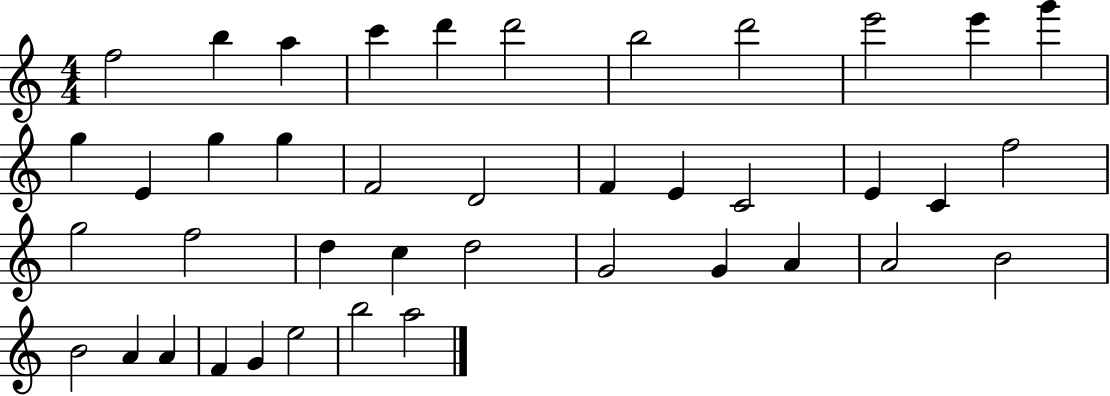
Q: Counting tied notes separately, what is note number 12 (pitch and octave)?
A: G5